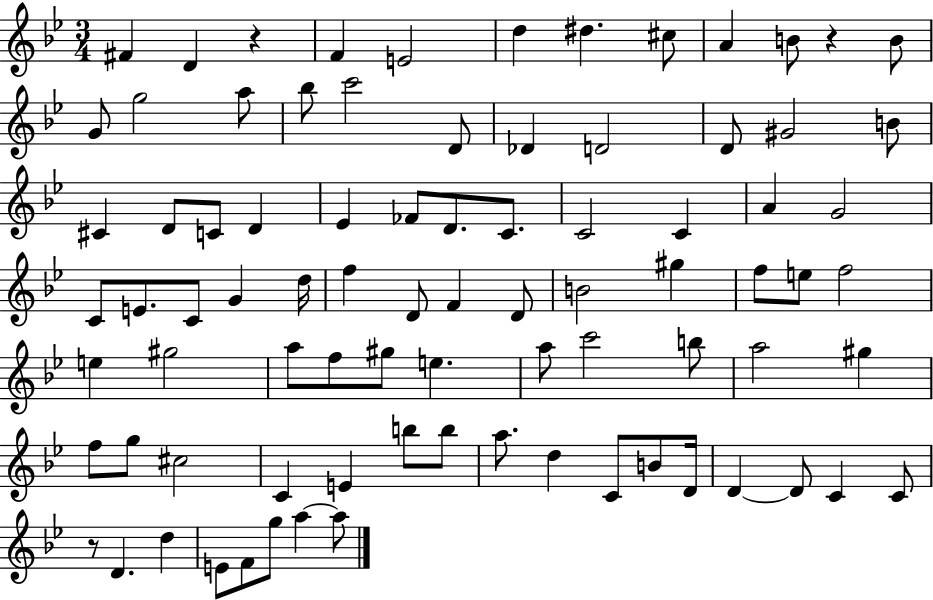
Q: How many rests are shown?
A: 3